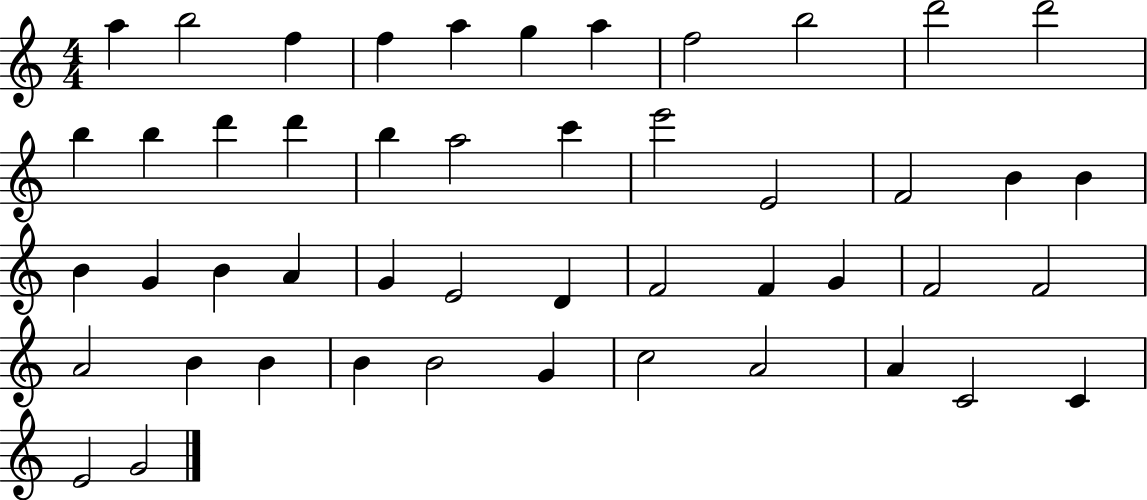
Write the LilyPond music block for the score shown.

{
  \clef treble
  \numericTimeSignature
  \time 4/4
  \key c \major
  a''4 b''2 f''4 | f''4 a''4 g''4 a''4 | f''2 b''2 | d'''2 d'''2 | \break b''4 b''4 d'''4 d'''4 | b''4 a''2 c'''4 | e'''2 e'2 | f'2 b'4 b'4 | \break b'4 g'4 b'4 a'4 | g'4 e'2 d'4 | f'2 f'4 g'4 | f'2 f'2 | \break a'2 b'4 b'4 | b'4 b'2 g'4 | c''2 a'2 | a'4 c'2 c'4 | \break e'2 g'2 | \bar "|."
}